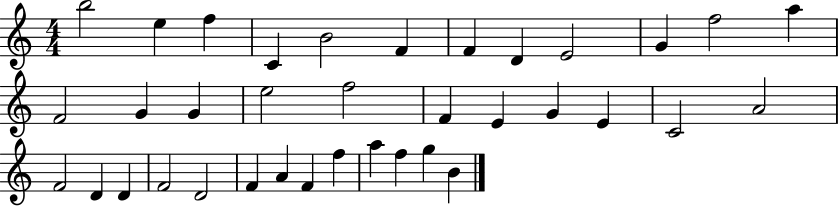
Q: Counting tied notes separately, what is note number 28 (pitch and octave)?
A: D4